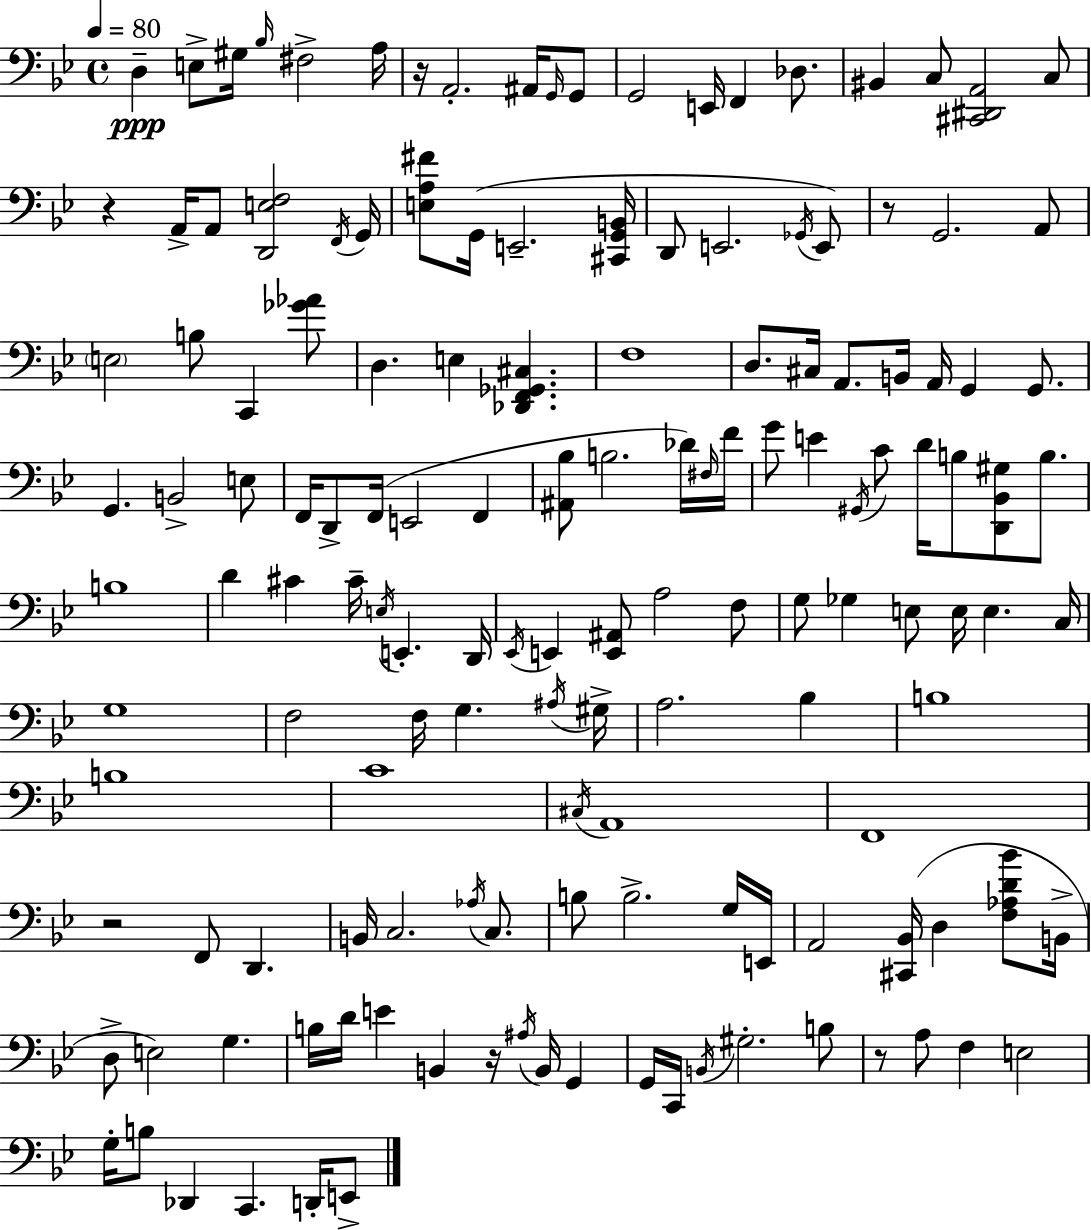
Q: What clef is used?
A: bass